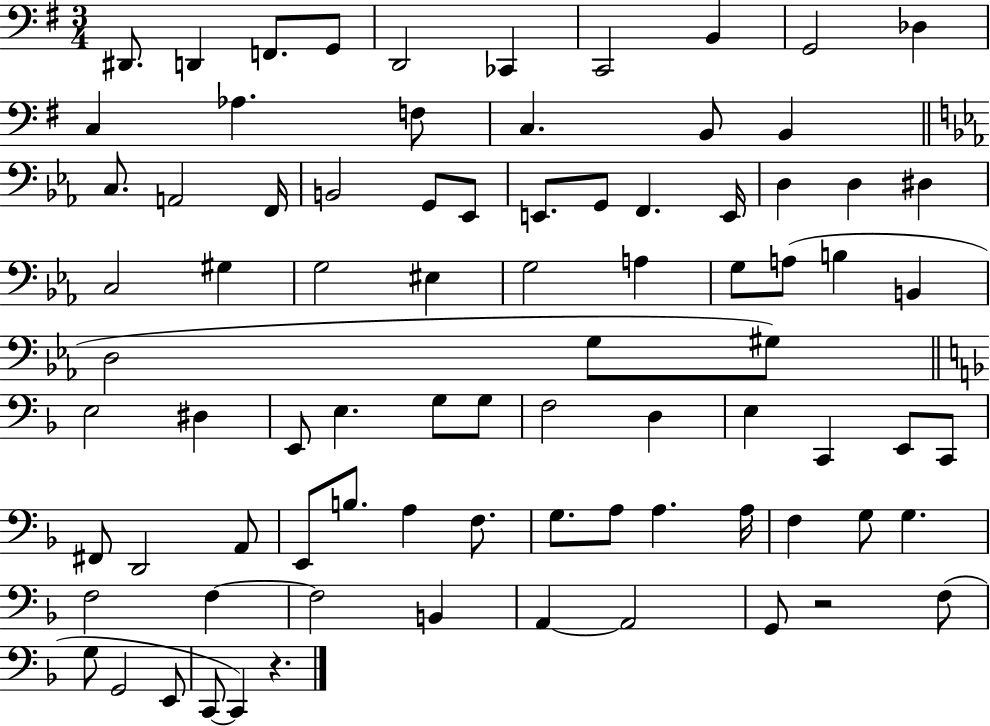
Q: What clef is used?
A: bass